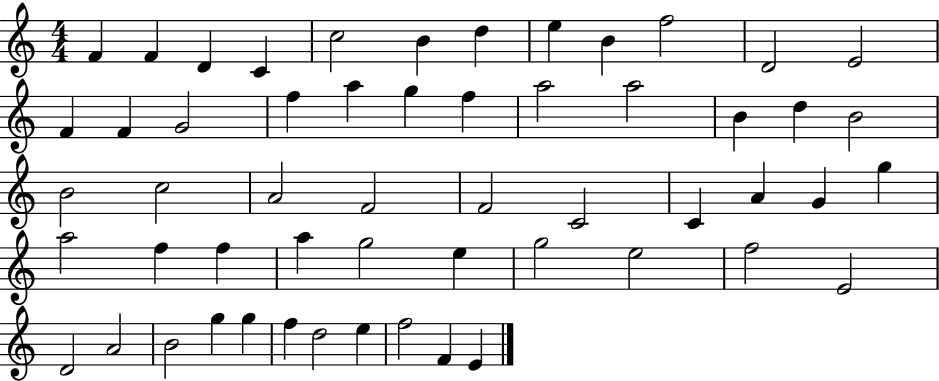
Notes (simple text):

F4/q F4/q D4/q C4/q C5/h B4/q D5/q E5/q B4/q F5/h D4/h E4/h F4/q F4/q G4/h F5/q A5/q G5/q F5/q A5/h A5/h B4/q D5/q B4/h B4/h C5/h A4/h F4/h F4/h C4/h C4/q A4/q G4/q G5/q A5/h F5/q F5/q A5/q G5/h E5/q G5/h E5/h F5/h E4/h D4/h A4/h B4/h G5/q G5/q F5/q D5/h E5/q F5/h F4/q E4/q